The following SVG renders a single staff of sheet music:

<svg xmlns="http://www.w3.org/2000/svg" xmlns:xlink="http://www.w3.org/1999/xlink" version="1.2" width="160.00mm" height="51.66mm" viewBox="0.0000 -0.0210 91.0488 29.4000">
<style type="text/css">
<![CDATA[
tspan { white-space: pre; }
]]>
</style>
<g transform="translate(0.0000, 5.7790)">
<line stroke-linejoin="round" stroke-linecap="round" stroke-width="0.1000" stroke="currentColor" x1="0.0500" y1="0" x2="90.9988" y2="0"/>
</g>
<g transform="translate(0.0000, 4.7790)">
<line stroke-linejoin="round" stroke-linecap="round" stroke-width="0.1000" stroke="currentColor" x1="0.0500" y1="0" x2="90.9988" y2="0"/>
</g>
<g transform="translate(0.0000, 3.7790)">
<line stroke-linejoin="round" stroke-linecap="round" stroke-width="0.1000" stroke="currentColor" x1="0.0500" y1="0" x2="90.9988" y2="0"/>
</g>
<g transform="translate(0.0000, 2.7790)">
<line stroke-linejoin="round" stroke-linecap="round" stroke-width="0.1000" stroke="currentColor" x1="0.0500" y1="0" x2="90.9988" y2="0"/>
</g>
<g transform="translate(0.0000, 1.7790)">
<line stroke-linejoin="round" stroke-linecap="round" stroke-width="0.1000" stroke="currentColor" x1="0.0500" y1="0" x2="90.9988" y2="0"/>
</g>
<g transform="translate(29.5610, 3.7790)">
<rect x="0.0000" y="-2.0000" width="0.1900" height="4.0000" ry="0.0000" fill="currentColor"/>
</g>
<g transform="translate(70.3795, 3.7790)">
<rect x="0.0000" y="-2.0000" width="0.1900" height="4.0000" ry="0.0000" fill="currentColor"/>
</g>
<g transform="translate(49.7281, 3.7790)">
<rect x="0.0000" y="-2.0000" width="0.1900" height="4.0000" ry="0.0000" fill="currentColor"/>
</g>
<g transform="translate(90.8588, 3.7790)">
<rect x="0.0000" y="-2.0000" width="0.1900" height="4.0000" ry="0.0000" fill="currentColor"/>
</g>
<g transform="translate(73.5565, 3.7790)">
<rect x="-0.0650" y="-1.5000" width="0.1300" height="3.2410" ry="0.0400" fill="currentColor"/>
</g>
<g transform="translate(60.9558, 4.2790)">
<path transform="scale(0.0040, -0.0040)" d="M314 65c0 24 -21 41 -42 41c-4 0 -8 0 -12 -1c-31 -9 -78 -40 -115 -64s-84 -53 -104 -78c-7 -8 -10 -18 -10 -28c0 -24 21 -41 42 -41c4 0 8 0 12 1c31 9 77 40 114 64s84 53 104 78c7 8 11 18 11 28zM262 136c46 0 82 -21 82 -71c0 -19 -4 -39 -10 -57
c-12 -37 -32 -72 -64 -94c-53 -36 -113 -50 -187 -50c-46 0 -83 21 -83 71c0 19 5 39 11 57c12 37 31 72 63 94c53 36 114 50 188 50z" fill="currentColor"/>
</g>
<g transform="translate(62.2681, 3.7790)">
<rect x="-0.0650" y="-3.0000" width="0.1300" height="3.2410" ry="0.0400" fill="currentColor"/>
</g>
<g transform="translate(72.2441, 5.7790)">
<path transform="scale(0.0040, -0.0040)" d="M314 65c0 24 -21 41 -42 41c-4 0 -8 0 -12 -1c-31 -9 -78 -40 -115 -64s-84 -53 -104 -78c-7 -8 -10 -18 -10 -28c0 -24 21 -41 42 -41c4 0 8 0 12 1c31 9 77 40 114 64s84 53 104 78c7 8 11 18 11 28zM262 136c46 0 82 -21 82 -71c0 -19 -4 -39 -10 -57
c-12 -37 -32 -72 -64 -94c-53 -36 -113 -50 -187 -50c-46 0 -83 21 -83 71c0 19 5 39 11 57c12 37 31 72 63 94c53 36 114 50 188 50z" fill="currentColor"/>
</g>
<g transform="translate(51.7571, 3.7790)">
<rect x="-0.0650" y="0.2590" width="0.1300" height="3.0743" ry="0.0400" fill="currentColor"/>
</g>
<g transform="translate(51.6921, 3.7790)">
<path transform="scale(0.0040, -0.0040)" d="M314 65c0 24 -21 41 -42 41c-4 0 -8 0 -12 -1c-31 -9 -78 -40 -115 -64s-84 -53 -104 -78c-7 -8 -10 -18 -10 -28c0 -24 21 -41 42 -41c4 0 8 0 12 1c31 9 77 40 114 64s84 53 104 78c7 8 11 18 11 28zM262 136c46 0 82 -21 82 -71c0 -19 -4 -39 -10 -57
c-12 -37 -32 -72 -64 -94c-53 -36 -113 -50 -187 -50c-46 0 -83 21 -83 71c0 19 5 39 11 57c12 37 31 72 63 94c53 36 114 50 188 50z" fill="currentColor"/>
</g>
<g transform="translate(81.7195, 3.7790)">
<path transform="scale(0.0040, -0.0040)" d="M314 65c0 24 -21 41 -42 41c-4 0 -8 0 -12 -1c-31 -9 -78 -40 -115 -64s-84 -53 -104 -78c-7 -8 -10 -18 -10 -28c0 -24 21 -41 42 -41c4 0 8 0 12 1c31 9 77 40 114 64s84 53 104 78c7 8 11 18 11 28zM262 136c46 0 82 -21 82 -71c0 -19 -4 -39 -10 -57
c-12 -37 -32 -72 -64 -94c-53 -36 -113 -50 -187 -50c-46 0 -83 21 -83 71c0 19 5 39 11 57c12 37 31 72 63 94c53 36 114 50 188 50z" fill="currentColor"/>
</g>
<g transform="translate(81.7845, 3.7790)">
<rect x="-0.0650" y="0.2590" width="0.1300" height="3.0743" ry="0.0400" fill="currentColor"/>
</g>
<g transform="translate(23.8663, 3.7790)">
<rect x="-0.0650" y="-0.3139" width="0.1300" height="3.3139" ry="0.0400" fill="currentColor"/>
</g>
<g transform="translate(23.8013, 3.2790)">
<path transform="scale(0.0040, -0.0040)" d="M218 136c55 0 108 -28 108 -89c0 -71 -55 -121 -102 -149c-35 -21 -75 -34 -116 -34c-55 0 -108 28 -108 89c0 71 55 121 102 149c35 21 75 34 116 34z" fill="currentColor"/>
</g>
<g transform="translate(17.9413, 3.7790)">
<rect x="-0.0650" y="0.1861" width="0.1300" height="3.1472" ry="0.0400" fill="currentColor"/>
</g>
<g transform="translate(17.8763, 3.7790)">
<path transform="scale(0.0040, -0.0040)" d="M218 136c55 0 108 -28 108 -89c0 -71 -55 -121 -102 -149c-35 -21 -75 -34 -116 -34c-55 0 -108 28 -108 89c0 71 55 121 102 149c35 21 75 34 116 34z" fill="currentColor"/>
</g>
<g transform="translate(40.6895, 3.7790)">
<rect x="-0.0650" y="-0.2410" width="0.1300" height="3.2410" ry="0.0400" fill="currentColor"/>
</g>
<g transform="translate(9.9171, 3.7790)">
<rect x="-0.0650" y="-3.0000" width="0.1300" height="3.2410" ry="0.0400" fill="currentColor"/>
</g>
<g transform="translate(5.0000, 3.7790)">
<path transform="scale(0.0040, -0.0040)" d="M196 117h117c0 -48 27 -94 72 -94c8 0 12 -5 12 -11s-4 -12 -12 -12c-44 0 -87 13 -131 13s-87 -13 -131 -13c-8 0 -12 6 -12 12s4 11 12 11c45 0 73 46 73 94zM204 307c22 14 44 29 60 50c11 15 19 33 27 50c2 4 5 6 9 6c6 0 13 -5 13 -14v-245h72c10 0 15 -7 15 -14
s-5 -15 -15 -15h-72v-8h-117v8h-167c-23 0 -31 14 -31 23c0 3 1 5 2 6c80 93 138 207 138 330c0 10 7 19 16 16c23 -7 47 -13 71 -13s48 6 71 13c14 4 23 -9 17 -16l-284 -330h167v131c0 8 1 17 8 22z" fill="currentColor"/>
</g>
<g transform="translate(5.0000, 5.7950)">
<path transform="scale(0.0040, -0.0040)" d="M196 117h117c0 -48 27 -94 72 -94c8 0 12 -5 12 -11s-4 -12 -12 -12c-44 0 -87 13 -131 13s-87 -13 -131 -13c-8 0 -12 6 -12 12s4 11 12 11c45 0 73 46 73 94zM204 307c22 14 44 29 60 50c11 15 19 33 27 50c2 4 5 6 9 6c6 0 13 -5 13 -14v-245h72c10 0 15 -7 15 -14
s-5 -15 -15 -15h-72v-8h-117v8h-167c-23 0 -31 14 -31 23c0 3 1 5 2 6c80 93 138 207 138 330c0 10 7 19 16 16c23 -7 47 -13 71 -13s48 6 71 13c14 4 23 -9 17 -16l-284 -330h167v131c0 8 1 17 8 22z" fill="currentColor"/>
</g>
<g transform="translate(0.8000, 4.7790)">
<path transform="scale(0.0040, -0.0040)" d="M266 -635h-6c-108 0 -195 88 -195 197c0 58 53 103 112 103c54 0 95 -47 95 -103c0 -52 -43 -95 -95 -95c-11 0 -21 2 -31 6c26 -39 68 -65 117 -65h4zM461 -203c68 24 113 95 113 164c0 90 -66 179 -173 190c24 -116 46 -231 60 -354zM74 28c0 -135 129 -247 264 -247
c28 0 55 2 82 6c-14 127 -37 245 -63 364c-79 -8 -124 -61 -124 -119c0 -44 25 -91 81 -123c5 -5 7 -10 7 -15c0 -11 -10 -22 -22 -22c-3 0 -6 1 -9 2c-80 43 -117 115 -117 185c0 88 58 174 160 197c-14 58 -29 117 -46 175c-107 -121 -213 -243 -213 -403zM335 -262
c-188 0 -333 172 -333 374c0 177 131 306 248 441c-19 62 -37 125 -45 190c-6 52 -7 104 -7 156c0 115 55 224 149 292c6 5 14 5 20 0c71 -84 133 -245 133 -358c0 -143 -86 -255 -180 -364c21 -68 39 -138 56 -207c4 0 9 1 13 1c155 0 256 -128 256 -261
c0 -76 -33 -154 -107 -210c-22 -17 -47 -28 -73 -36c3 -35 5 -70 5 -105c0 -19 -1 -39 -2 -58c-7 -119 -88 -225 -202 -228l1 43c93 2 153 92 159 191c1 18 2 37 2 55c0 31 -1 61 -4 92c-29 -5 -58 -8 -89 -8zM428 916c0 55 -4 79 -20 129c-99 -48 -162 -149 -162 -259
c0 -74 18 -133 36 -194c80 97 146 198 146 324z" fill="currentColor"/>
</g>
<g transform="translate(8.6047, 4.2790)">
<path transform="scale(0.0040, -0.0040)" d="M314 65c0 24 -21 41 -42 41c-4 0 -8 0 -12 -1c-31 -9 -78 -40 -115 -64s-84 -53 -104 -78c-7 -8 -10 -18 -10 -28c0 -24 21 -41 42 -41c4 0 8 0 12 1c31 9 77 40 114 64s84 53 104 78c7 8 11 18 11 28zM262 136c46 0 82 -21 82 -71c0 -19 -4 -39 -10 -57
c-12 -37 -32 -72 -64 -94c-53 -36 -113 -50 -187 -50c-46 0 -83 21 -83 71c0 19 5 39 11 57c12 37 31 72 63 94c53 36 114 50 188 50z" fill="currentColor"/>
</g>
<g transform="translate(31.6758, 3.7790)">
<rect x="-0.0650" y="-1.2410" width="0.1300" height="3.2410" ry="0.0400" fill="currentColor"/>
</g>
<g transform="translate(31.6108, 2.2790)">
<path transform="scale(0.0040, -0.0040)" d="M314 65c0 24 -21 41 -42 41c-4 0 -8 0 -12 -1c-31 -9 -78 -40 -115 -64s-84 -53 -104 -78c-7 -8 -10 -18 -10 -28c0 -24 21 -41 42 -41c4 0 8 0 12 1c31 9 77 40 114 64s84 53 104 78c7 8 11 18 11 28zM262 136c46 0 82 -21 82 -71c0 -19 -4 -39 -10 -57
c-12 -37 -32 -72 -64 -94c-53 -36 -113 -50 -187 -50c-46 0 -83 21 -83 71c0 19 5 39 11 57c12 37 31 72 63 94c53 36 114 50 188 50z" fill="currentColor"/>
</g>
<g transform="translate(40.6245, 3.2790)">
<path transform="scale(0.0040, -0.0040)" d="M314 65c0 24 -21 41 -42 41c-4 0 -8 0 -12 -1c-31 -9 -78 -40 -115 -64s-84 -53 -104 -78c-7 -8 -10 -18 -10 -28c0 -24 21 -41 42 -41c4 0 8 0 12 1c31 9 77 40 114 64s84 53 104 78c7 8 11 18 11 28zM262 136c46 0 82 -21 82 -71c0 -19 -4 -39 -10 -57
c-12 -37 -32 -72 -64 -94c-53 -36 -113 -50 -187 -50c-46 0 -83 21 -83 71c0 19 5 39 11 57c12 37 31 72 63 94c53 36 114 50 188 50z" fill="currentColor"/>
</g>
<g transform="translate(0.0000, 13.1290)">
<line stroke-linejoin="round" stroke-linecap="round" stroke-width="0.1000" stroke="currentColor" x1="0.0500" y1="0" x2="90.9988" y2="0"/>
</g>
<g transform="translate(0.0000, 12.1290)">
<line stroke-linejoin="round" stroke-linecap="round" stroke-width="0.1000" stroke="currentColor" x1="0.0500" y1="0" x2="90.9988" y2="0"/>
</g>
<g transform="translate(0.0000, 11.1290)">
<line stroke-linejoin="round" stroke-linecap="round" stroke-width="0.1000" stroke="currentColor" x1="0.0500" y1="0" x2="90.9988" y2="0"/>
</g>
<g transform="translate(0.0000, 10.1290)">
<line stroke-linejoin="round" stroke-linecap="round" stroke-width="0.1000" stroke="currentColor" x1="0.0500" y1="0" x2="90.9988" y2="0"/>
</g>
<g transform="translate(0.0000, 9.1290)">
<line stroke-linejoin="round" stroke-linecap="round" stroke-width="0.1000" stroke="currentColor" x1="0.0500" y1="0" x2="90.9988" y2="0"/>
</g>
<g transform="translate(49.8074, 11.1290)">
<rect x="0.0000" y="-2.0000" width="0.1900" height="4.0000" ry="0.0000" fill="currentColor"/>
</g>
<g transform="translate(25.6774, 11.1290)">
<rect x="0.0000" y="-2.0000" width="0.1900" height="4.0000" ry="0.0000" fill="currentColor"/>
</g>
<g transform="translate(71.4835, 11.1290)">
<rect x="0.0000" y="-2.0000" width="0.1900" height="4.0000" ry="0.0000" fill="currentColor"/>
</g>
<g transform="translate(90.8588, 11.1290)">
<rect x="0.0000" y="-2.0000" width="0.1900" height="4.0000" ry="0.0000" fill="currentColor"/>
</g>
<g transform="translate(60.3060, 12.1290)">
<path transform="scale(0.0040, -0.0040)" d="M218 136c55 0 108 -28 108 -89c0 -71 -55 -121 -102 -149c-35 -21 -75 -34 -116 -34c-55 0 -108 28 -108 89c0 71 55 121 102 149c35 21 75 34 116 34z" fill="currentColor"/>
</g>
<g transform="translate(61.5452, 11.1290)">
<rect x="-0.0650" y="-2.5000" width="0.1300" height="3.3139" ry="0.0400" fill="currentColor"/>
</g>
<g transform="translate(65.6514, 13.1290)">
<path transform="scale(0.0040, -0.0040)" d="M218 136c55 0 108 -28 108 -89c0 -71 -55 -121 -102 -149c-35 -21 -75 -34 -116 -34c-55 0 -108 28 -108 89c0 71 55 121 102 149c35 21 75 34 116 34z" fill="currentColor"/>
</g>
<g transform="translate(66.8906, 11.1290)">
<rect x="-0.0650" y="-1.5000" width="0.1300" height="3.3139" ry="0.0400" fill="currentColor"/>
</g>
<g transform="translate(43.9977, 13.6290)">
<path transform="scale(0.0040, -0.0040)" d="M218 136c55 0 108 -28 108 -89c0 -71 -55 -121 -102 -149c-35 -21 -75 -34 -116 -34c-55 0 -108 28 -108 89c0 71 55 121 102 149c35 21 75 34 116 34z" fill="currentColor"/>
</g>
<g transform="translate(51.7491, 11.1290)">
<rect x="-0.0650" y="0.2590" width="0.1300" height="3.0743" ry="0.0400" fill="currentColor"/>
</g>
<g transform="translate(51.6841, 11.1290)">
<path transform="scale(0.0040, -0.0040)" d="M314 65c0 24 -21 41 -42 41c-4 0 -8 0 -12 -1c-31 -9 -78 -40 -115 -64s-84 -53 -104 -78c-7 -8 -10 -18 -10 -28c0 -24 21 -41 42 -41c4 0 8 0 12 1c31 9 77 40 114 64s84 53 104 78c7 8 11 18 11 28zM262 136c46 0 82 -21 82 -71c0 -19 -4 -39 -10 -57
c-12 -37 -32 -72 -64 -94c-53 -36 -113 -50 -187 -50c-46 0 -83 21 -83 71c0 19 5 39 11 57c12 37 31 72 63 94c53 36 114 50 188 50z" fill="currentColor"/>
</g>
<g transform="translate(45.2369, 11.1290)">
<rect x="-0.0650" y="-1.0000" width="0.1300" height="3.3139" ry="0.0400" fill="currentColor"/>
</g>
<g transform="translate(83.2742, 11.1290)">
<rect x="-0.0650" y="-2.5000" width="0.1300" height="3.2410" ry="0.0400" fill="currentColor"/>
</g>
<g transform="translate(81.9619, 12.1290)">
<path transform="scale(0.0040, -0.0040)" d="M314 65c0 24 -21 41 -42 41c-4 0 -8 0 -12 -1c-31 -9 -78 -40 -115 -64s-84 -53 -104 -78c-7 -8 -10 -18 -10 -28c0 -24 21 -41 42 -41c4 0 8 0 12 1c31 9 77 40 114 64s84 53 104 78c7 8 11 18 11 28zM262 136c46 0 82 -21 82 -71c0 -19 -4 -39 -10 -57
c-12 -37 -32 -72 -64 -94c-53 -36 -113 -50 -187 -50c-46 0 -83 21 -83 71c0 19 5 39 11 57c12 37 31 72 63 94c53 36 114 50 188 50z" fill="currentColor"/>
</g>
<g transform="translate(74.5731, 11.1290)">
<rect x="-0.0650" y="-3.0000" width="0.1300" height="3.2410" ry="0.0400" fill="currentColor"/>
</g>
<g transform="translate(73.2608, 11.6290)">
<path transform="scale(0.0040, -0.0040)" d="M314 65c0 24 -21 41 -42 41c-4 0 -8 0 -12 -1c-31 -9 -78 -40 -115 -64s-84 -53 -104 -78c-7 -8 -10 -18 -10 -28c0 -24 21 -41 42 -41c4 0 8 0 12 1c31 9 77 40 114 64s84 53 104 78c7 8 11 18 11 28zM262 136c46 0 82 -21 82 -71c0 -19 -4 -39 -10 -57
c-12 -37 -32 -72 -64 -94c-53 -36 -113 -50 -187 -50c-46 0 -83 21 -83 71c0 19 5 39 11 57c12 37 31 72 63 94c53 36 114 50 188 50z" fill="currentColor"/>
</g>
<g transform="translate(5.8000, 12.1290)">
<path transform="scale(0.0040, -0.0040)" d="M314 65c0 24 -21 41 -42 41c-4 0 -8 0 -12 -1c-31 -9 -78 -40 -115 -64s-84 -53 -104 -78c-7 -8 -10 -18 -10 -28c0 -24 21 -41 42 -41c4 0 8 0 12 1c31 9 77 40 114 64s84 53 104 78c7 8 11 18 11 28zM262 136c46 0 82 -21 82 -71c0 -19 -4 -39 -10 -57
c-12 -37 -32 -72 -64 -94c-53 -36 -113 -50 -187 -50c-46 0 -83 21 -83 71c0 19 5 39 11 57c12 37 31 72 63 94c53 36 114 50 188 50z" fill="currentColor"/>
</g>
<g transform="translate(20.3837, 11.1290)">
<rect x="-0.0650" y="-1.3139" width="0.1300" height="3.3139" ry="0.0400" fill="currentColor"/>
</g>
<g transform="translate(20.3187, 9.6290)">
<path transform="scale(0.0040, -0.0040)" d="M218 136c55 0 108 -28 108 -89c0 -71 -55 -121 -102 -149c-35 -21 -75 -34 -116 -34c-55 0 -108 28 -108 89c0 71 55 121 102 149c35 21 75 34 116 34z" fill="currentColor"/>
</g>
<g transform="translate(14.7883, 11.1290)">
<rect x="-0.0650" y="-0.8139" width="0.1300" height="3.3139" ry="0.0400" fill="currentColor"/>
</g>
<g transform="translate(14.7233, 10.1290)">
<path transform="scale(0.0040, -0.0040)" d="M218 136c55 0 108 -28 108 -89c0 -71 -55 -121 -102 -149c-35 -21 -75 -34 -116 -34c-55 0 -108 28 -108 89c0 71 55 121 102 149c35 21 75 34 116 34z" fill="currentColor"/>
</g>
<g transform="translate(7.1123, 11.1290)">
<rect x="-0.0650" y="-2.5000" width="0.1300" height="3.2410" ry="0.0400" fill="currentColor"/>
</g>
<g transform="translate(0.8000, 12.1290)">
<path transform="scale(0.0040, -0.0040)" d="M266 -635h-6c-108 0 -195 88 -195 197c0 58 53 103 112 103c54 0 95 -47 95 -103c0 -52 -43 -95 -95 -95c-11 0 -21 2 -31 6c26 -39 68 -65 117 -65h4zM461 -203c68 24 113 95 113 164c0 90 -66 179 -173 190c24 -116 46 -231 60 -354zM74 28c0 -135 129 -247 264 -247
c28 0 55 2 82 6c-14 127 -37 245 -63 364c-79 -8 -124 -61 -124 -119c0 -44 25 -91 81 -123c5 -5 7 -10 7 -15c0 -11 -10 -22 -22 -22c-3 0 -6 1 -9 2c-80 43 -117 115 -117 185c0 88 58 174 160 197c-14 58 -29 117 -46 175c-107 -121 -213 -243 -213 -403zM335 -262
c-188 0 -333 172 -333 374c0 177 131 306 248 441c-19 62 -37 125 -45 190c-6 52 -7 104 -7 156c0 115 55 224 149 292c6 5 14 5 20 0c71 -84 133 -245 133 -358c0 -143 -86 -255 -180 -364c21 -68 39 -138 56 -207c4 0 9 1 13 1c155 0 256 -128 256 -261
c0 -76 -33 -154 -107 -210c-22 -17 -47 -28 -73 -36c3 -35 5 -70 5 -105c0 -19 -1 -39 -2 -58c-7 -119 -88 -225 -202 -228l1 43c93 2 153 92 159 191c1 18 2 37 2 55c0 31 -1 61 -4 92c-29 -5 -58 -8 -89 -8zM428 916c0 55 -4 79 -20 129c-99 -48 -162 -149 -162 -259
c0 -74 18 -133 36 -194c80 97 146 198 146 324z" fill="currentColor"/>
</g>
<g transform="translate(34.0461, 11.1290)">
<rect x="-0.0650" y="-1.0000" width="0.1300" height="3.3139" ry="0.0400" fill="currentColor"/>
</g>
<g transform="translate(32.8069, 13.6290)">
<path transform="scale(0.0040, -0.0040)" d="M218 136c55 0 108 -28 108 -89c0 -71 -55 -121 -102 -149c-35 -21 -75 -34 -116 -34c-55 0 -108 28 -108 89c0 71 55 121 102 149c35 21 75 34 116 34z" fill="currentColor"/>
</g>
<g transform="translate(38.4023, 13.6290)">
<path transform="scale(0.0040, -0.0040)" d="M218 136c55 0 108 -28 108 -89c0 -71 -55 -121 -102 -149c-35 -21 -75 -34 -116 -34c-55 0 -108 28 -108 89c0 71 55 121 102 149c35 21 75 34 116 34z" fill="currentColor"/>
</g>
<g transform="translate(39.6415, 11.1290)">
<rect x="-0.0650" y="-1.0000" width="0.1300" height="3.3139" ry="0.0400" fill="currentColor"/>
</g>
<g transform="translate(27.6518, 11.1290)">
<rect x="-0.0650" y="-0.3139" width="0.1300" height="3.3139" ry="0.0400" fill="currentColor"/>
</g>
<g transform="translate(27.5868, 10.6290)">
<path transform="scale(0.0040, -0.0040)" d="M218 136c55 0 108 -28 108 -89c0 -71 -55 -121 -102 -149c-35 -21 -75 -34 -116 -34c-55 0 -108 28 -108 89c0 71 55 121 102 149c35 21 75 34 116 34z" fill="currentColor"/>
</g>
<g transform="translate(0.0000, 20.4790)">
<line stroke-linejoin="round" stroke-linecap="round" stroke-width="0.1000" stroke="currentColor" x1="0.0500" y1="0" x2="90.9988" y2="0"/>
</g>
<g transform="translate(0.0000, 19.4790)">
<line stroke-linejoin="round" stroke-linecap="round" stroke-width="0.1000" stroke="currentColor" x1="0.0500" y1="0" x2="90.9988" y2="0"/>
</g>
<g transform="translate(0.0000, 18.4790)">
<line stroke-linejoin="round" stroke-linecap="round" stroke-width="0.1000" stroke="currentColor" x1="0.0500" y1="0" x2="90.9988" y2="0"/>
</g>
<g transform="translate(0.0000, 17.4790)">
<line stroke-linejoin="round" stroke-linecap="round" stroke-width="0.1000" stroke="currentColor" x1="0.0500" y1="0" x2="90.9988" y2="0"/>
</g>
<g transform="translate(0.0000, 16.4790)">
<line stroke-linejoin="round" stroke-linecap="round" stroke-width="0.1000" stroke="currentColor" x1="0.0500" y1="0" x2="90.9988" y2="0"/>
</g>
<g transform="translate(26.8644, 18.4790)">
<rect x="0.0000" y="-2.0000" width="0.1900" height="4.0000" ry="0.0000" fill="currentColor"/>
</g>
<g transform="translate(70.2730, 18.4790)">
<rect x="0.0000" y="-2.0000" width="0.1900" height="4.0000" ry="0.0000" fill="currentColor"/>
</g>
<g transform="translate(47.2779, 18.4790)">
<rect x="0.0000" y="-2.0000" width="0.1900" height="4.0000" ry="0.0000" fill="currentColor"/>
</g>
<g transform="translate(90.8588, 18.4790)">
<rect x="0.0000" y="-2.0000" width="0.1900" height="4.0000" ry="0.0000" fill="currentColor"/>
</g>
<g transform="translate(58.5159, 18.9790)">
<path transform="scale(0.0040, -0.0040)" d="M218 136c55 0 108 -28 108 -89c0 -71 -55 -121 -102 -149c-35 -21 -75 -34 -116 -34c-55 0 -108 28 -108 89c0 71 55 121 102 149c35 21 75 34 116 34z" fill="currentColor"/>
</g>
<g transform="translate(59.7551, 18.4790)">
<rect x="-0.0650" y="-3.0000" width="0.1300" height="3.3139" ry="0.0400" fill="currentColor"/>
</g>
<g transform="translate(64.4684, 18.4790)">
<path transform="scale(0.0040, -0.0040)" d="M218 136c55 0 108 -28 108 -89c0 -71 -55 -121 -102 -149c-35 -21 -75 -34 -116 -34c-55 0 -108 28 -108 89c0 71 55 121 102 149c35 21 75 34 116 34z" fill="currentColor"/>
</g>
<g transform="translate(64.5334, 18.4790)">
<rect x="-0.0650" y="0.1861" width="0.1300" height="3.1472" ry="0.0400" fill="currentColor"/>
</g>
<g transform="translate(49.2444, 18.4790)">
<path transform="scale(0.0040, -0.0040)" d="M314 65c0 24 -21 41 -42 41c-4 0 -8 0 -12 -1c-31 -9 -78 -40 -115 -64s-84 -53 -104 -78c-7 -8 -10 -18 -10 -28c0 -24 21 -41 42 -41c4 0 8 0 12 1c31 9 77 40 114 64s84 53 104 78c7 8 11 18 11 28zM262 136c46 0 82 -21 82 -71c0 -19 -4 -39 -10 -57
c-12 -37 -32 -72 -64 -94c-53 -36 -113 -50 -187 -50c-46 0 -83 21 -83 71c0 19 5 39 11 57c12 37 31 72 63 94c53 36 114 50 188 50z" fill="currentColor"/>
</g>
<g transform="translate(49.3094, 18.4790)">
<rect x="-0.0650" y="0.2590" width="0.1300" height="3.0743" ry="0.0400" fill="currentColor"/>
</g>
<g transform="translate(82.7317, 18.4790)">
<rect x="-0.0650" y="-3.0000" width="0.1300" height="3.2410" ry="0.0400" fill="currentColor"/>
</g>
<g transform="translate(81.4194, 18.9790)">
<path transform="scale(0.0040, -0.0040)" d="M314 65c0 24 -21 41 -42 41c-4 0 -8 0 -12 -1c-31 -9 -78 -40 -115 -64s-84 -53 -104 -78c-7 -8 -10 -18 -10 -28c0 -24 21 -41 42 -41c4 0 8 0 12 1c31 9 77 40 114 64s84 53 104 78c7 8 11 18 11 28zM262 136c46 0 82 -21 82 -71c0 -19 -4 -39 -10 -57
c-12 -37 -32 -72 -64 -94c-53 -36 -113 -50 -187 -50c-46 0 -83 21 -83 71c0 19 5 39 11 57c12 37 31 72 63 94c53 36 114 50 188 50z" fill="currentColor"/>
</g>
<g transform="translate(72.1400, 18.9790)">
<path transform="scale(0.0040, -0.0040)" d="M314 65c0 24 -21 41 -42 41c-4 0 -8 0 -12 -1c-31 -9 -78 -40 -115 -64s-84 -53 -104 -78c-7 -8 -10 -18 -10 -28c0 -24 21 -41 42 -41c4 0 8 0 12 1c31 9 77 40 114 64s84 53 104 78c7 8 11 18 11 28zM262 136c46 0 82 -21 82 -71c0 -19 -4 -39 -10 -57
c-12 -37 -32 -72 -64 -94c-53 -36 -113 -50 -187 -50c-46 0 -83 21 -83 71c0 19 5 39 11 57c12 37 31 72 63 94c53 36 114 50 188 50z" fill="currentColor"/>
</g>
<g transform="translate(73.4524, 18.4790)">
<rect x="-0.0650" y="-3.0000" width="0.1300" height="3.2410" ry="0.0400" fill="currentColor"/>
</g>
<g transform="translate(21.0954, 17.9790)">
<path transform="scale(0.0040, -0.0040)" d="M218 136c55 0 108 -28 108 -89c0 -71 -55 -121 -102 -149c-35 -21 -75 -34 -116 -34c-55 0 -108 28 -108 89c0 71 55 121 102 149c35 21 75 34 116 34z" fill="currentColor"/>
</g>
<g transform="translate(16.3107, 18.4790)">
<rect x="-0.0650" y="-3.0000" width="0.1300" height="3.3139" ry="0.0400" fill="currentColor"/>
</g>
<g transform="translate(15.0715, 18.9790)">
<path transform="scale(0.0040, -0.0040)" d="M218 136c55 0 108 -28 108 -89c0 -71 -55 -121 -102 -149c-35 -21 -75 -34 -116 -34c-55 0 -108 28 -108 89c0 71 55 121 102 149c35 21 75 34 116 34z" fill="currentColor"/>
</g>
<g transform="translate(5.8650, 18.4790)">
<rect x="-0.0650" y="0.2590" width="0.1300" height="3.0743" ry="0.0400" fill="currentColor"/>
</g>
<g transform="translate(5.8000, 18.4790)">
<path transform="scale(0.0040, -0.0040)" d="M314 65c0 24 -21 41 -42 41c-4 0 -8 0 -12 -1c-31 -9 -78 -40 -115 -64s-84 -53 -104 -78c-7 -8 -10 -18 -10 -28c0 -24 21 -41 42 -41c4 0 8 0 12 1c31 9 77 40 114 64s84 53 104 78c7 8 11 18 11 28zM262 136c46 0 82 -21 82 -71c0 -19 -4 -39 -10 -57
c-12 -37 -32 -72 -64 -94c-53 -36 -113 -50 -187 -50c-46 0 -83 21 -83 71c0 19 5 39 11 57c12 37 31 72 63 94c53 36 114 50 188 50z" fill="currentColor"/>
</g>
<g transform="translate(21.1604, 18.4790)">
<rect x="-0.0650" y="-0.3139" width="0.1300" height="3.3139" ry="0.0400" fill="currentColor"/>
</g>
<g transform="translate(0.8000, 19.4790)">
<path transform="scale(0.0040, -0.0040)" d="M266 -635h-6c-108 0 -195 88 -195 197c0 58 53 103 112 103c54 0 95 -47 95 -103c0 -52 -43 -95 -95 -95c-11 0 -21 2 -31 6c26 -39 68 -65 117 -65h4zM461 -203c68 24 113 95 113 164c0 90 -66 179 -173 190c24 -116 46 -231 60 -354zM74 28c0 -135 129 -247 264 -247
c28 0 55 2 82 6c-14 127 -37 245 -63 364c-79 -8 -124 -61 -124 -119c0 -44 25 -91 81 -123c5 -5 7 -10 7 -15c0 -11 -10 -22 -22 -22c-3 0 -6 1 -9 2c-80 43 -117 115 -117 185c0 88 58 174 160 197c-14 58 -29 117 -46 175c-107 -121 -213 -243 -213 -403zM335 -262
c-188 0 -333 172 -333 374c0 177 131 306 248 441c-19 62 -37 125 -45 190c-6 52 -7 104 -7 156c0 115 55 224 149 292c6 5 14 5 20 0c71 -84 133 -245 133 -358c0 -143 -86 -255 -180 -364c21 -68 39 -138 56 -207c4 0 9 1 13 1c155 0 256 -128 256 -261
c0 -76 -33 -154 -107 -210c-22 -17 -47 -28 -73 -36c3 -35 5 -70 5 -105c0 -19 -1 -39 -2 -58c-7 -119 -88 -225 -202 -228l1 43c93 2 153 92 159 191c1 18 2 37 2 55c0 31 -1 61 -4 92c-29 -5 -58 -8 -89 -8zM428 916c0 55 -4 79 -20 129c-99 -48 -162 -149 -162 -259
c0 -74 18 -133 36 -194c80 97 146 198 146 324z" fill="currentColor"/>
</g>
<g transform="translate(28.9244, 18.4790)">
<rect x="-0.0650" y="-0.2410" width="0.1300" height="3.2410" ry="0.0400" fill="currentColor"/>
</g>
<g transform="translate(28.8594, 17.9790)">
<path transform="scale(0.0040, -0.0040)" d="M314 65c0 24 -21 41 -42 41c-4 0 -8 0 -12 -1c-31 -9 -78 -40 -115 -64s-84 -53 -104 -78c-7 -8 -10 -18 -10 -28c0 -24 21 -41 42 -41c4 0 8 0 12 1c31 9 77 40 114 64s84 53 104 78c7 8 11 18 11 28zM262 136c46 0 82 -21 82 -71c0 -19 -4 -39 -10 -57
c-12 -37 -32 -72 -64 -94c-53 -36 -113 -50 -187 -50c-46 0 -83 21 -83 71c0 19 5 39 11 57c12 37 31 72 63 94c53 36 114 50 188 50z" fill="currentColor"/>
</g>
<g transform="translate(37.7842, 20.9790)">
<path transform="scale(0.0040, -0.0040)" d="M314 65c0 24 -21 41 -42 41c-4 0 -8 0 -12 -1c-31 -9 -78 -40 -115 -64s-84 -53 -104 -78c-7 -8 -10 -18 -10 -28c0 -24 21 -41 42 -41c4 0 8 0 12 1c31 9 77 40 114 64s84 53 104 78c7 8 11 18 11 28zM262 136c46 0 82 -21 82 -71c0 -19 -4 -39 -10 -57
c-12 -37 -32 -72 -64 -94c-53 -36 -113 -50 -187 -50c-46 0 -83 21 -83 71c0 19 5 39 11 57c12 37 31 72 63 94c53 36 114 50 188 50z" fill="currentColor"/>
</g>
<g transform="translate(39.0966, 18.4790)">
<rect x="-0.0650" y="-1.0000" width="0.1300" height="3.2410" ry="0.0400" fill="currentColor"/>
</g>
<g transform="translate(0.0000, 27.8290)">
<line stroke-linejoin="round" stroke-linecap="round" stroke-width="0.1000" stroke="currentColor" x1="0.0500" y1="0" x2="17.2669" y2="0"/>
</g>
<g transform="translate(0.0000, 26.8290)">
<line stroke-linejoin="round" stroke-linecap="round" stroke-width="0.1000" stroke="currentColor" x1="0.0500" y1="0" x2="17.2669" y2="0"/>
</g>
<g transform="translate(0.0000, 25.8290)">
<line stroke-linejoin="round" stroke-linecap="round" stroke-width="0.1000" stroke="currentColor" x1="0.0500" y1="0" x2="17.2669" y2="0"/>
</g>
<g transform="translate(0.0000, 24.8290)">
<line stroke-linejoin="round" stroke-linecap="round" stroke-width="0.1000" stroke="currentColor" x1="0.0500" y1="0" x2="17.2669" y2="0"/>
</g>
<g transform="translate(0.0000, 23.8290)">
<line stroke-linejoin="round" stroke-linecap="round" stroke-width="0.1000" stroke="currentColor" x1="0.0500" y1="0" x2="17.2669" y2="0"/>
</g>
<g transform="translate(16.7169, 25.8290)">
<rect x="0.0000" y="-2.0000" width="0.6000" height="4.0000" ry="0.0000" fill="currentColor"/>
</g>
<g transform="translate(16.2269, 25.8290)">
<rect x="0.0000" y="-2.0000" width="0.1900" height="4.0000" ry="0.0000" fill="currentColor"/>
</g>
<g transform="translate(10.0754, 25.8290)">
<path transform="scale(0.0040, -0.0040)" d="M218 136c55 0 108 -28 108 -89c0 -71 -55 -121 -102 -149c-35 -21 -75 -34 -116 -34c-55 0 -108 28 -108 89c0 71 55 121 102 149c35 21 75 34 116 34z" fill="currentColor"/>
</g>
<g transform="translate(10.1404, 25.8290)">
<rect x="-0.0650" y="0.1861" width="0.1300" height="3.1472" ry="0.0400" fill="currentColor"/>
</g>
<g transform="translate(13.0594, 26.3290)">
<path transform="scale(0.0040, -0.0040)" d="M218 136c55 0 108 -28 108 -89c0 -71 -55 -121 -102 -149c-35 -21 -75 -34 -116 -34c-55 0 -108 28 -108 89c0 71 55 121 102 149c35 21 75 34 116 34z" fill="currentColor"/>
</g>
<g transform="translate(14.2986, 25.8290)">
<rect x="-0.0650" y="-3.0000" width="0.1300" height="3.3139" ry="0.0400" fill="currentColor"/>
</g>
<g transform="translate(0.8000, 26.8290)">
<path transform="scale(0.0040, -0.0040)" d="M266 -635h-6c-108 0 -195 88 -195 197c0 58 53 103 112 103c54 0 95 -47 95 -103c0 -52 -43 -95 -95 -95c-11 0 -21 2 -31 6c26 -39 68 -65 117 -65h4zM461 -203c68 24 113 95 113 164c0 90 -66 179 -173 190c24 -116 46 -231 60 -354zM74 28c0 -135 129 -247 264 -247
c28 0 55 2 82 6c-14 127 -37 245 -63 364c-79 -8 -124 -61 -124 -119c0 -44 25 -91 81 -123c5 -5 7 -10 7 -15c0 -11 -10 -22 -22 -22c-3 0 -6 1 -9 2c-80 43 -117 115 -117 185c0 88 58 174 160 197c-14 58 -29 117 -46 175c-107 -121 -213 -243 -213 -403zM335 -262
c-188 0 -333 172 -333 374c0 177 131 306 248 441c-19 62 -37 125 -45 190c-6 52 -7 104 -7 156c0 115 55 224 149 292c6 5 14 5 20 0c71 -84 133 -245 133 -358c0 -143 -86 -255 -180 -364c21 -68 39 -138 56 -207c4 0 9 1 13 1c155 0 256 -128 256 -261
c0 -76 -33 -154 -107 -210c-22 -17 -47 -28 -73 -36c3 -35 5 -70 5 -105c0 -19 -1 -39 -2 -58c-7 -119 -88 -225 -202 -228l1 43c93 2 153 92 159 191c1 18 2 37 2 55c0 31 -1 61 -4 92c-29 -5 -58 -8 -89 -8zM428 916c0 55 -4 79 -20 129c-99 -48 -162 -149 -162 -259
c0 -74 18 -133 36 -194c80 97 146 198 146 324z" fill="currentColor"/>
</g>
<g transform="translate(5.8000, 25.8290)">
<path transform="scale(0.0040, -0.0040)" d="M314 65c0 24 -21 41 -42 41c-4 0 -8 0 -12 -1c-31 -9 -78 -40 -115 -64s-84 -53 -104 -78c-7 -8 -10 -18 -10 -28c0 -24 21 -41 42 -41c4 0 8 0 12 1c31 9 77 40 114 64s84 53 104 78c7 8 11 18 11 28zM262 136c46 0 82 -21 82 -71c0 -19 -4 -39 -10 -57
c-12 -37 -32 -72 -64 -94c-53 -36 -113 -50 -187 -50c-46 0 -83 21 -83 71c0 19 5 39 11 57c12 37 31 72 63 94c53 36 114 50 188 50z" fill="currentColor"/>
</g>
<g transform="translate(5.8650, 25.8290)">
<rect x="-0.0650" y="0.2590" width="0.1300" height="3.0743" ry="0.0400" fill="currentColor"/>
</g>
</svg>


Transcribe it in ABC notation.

X:1
T:
M:4/4
L:1/8
K:C
A4 B2 c2 | e4 c4 | B4 A4 | E4 B4 |
G4 d2 e2 | c2 D2 D2 D2 | B4 G2 E2 | A4 G4 |
B4 A2 c2 | c4 D4 | B4 A2 B2 | A4 A4 |
B4 B2 A2 |]